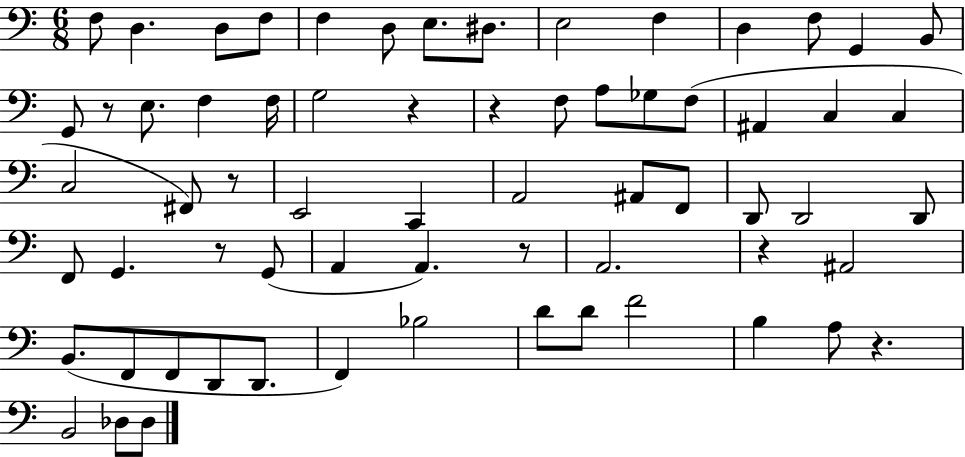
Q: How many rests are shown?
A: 8